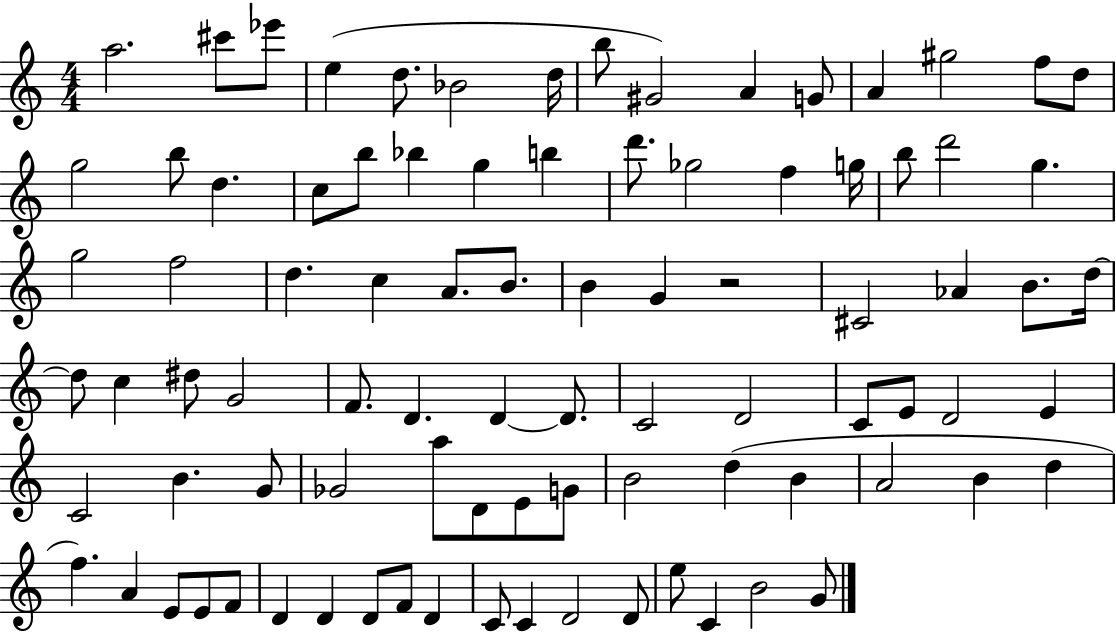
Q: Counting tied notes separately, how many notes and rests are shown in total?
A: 89